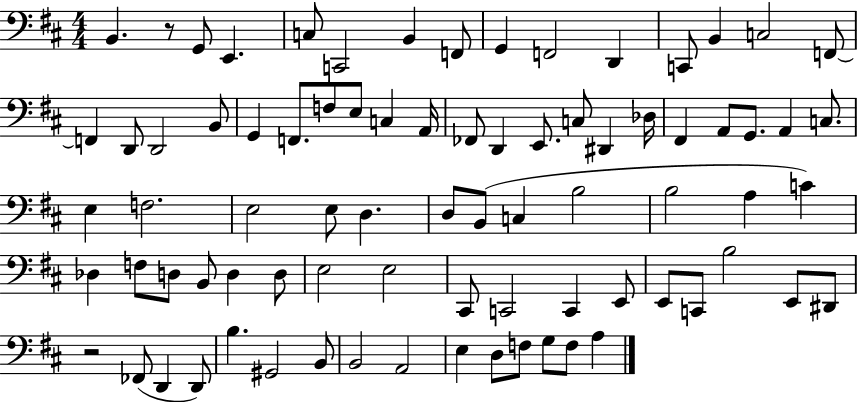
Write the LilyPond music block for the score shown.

{
  \clef bass
  \numericTimeSignature
  \time 4/4
  \key d \major
  b,4. r8 g,8 e,4. | c8 c,2 b,4 f,8 | g,4 f,2 d,4 | c,8 b,4 c2 f,8~ | \break f,4 d,8 d,2 b,8 | g,4 f,8. f8 e8 c4 a,16 | fes,8 d,4 e,8. c8 dis,4 des16 | fis,4 a,8 g,8. a,4 c8. | \break e4 f2. | e2 e8 d4. | d8 b,8( c4 b2 | b2 a4 c'4) | \break des4 f8 d8 b,8 d4 d8 | e2 e2 | cis,8 c,2 c,4 e,8 | e,8 c,8 b2 e,8 dis,8 | \break r2 fes,8( d,4 d,8) | b4. gis,2 b,8 | b,2 a,2 | e4 d8 f8 g8 f8 a4 | \break \bar "|."
}